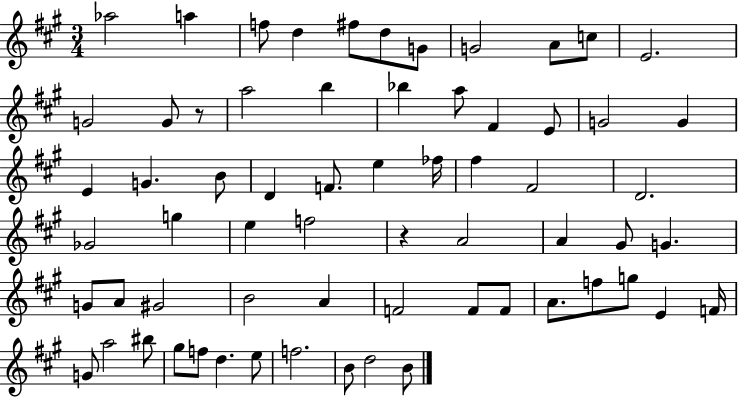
{
  \clef treble
  \numericTimeSignature
  \time 3/4
  \key a \major
  aes''2 a''4 | f''8 d''4 fis''8 d''8 g'8 | g'2 a'8 c''8 | e'2. | \break g'2 g'8 r8 | a''2 b''4 | bes''4 a''8 fis'4 e'8 | g'2 g'4 | \break e'4 g'4. b'8 | d'4 f'8. e''4 fes''16 | fis''4 fis'2 | d'2. | \break ges'2 g''4 | e''4 f''2 | r4 a'2 | a'4 gis'8 g'4. | \break g'8 a'8 gis'2 | b'2 a'4 | f'2 f'8 f'8 | a'8. f''8 g''8 e'4 f'16 | \break g'8 a''2 bis''8 | gis''8 f''8 d''4. e''8 | f''2. | b'8 d''2 b'8 | \break \bar "|."
}